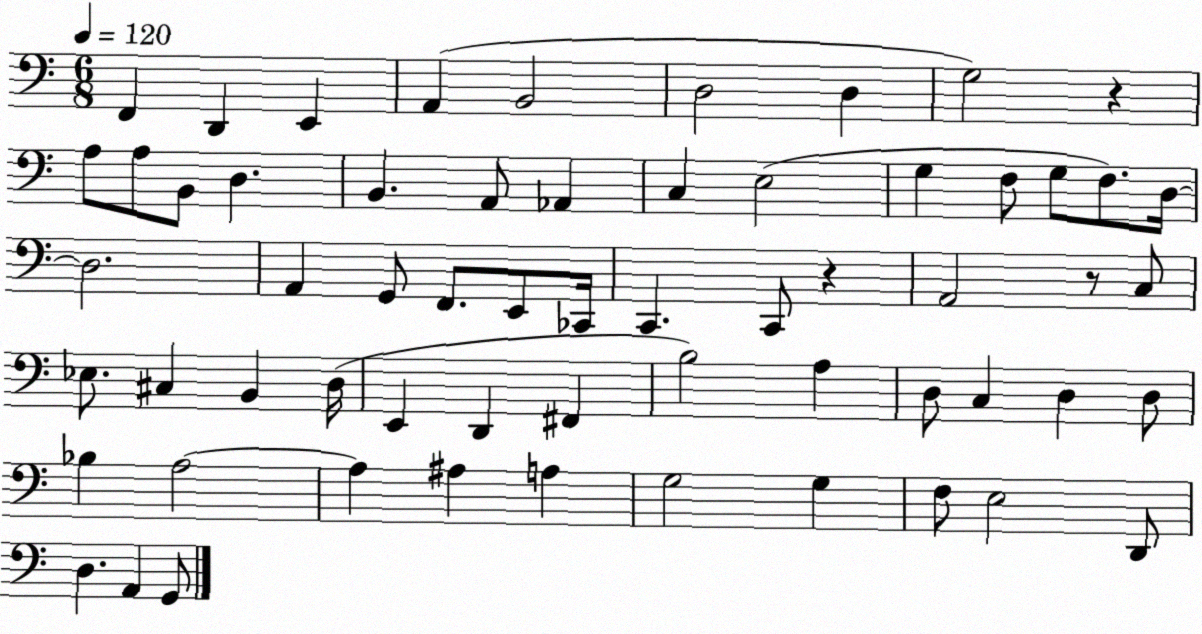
X:1
T:
M:6/8
L:1/8
Q:1/4=120
K:C clef=bass
F,,2 D,,2 E,,2 | (A,,2 B,,4 | D,4 D,2 | G,4) z2 |
A, A, B,, D,3 | B,,3 A,, _A,,2 | C,2 (E,4 | G,2 F, G, F,3/2) D,/2- |
D,6 | A,,2 G,, F,,3/2 E,, _C,,/2 | C,,3 C,, z2 | A,,4 z C, |
_E,3/2 ^C,2 B,,2 (D,/2 | E,,2 D,,2 ^F,,2 | B,4) A,2 | D, C,2 D,2 D, |
_B,2 A,4- | A,2 ^A,2 =A,2 | G,4 G,2 | F, E,4 D,, |
D,3 A,,2 G,, |]